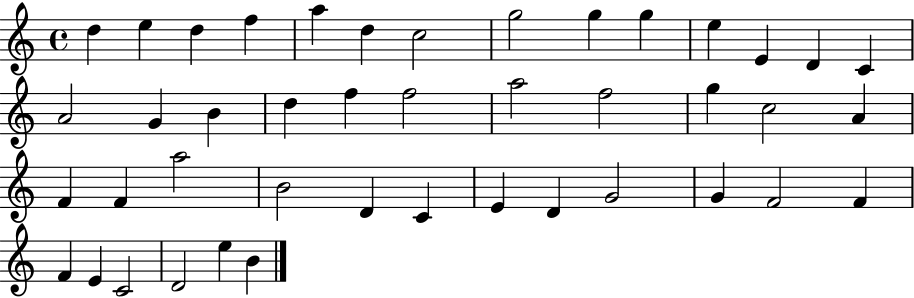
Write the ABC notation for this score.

X:1
T:
M:C
L:1/8
K:C
d2 e2 d2 f2 | a2 d2 c4 | g4 g2 g2 | e2 E2 D2 C2 |
A4 G2 B2 | d2 f2 f4 | a4 f4 | g2 c4 A2 |
F2 F2 a4 | B4 D2 C2 | E2 D2 G4 | G2 F4 F2 |
F2 E2 C4 | D4 e2 B2 |]